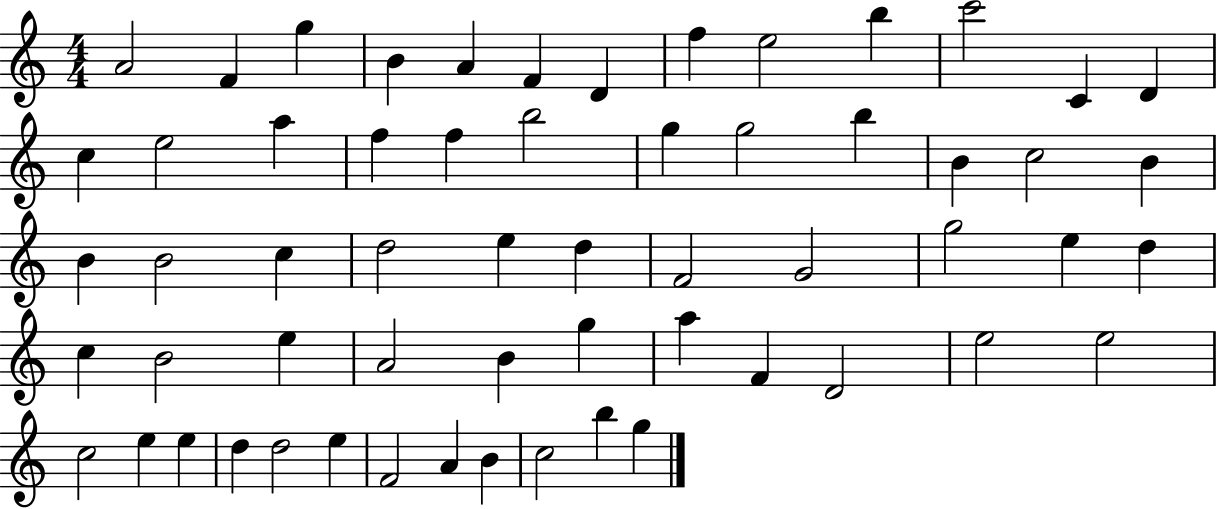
A4/h F4/q G5/q B4/q A4/q F4/q D4/q F5/q E5/h B5/q C6/h C4/q D4/q C5/q E5/h A5/q F5/q F5/q B5/h G5/q G5/h B5/q B4/q C5/h B4/q B4/q B4/h C5/q D5/h E5/q D5/q F4/h G4/h G5/h E5/q D5/q C5/q B4/h E5/q A4/h B4/q G5/q A5/q F4/q D4/h E5/h E5/h C5/h E5/q E5/q D5/q D5/h E5/q F4/h A4/q B4/q C5/h B5/q G5/q